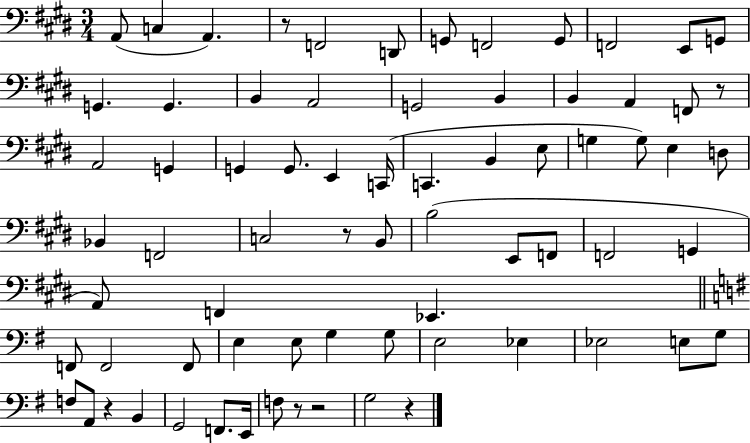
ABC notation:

X:1
T:
M:3/4
L:1/8
K:E clef=bass
(A,, =C,2 A,,3) | z =F,,4 =D,, | =G,, =F,,4 =G,, | =F,,4 E,, =G,, |
=G,,3 =G,,3 | B,,2 A,,4 | =G,,4 B,,2 | B,,2 A,,2 =F,, z |
A,,4 =G,,2 | =G,,2 =G,,3/2 E,,2 (=C,,/2 | =C,,3 B,,2 E, | =G,2 =G,) E,2 =D, |
_B,,2 =F,,4 | =C,4 z B,, | (B,4 E,, =F,, | =F,,4 =G,,2 |
A,,) =F,,2 _E,,3 ||
K:G clef=bass
=F,, =F,,4 =F,, | E,2 E, G,2 G, | E,4 _E,2 | _E,4 =E, G, |
=F, A,, z2 B,,2 | G,,4 =F,,3/2 E,,/2 | =F, z z4 | G,4 z2 |]